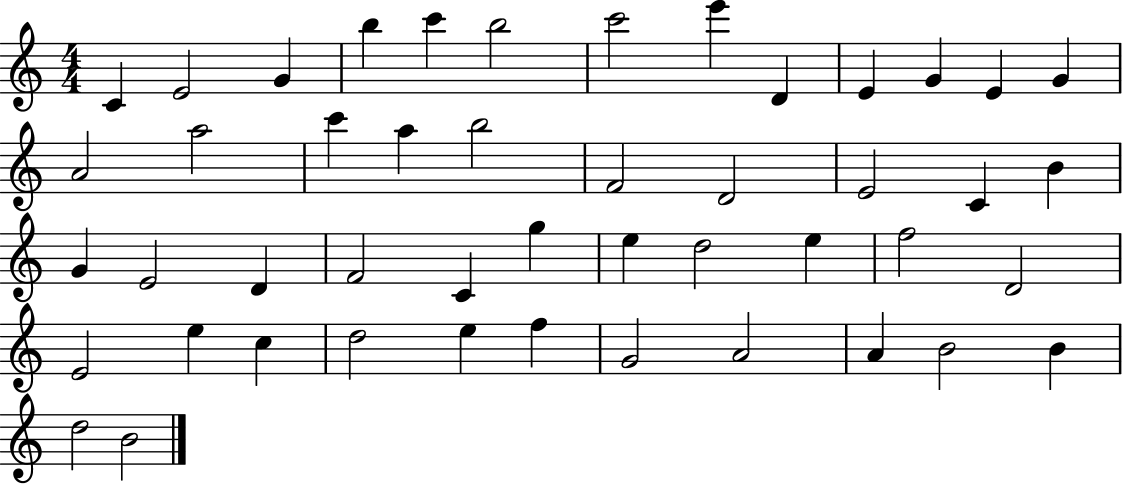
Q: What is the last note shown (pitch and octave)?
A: B4